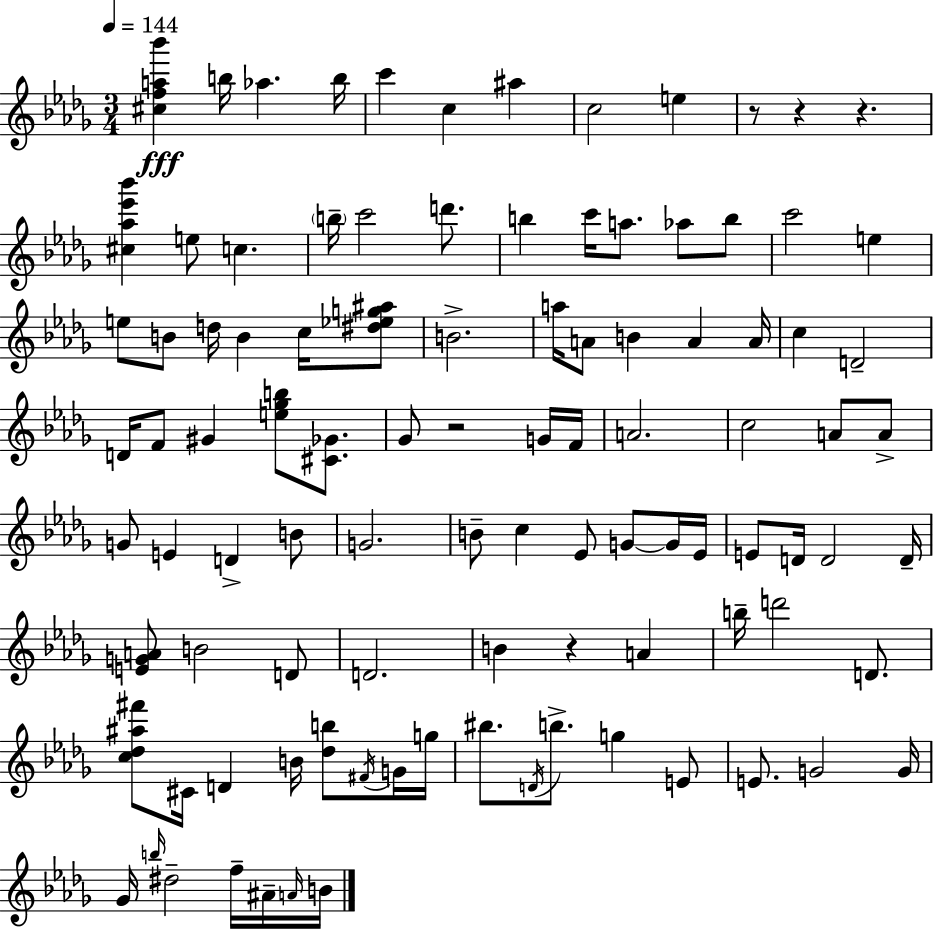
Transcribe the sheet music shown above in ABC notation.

X:1
T:
M:3/4
L:1/8
Q:1/4=144
K:Bbm
!fff![^cf=ab']2 =b/2 _a3 =b/2 | c'2 c2 ^a2 | c4 =e2 | z z2 z3 |
[^cae'b']2 =e =c3 | !tenuto!=b/2 c'4 =d'3/2 | =b2 c'/2 =a3/2 _a =b | c'4 =e2 |
=e =B =d/2 =B2 c/2 [^d_e=g^a] | !accent!=B6 | =a/2 =A =B2 =A2 =A/2 | c2 !tenuto!=D4 |
=D/2 F ^G2 [=e_g=b] [^C_G]3/2 | G z4 =G/2 F/2 | =A6 | c4 =A !accent!=A |
=G =E2 !accent!=D2 =B | =G6 | !tenuto!=B c2 E =G- =G/2 E/2 | =E =D/2 =D4 !tenuto!=D/2 |
[=E=G=A] =B4 =D | =D6 | =B2 z2 =A2 | !tenuto!=b/2 =d'4 =D3/2 |
[cd^a^f'] ^C/2 =D2 =B/2 [_d=b] {/^F/2} =G/2 =g/2 | ^b3/2 {/=D/2} !accent!=b3/2 =g2 =E | =E3/2 =G4 =G/2 | G/2 {=b/2} !tenuto!^d4 !tenuto!f/2 !tenuto!^A/2 {=A/2} =B/2 |]